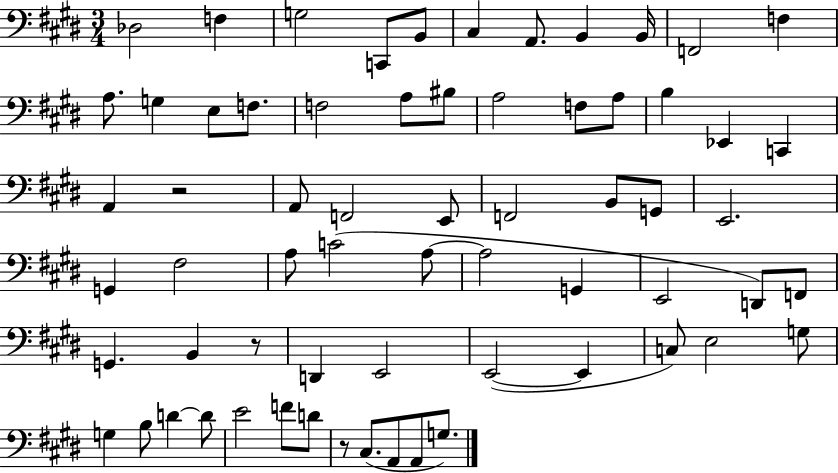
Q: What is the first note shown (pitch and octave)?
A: Db3